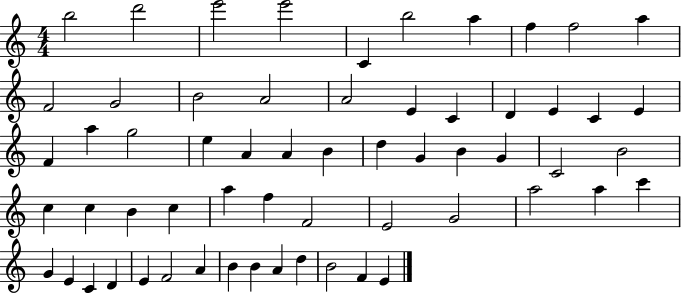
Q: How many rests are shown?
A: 0